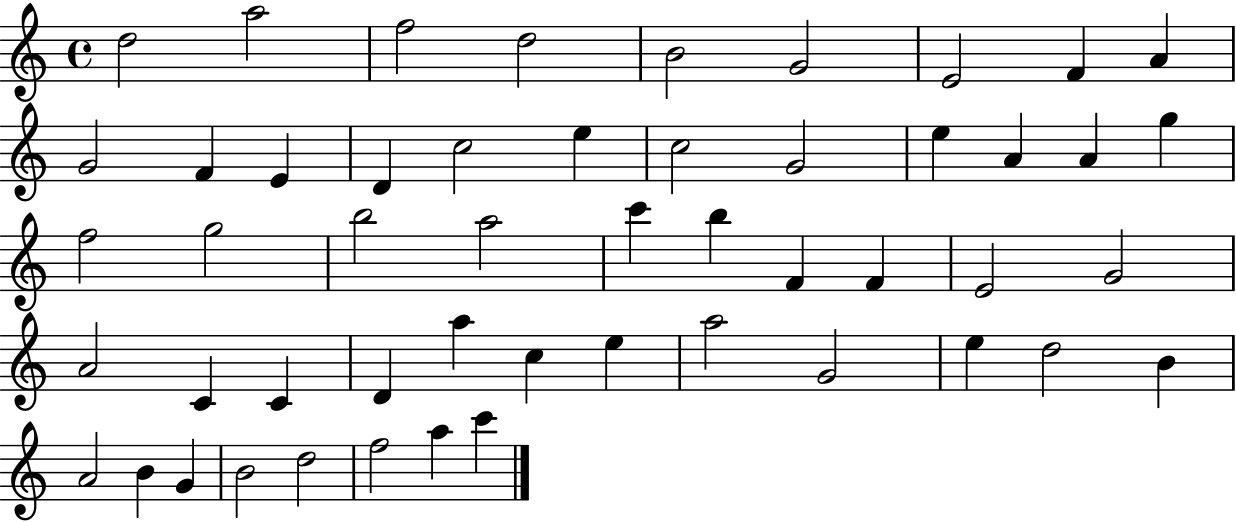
{
  \clef treble
  \time 4/4
  \defaultTimeSignature
  \key c \major
  d''2 a''2 | f''2 d''2 | b'2 g'2 | e'2 f'4 a'4 | \break g'2 f'4 e'4 | d'4 c''2 e''4 | c''2 g'2 | e''4 a'4 a'4 g''4 | \break f''2 g''2 | b''2 a''2 | c'''4 b''4 f'4 f'4 | e'2 g'2 | \break a'2 c'4 c'4 | d'4 a''4 c''4 e''4 | a''2 g'2 | e''4 d''2 b'4 | \break a'2 b'4 g'4 | b'2 d''2 | f''2 a''4 c'''4 | \bar "|."
}